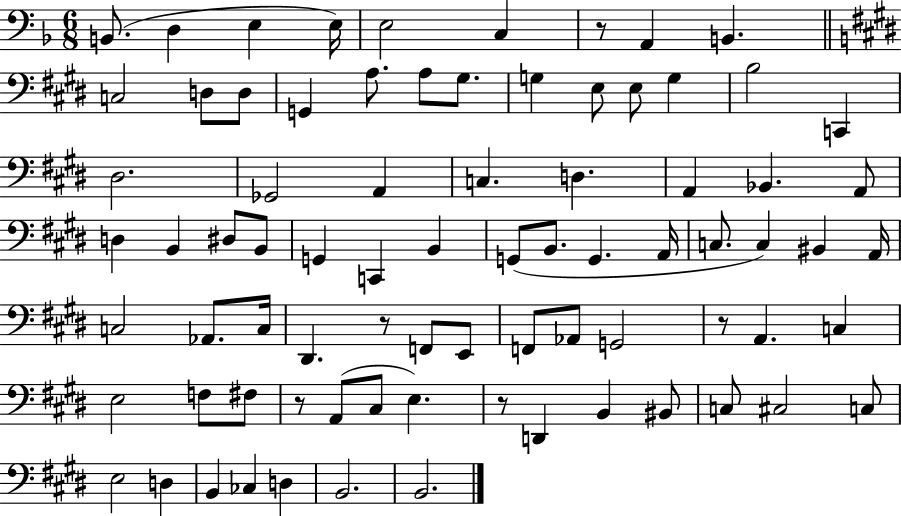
X:1
T:
M:6/8
L:1/8
K:F clef=bass
(=B,,3/2 D,2 E,2 E,/2) | E,4 C,2 | z A,,2 =B,,3 ||
K:E clef=bass
=C,4 =D, =D, | =G,,2 A,3/2 A, ^G,3/2 | =G,2 E, E, =G,2 | B,4 =C,,2 |
D,6 | _G,,4 A,,2 | =C,3 =D,3 | A,,2 _B,,3 A,, |
=D,2 B,,2 ^D, B,, | =G,,2 =C,,2 B,,2 | (=G,, B,,3/2 =G,,3 A,,/2 | =C,3/2 =C,2) ^B,,2 A,,/2 |
=C,4 _A,,3/2 =C,/2 | D,,3 z =F,, E,, | =F,, _A,, =G,,4 | z A,,3 =C,2 |
E,4 =F, ^F, | z (A,, C, E,3) | z =D,,2 B,,2 ^B,, | =C, ^C,4 =C, |
E,4 =D,2 | B,,2 _C,2 =D,2 | B,,6 | B,,6 |]